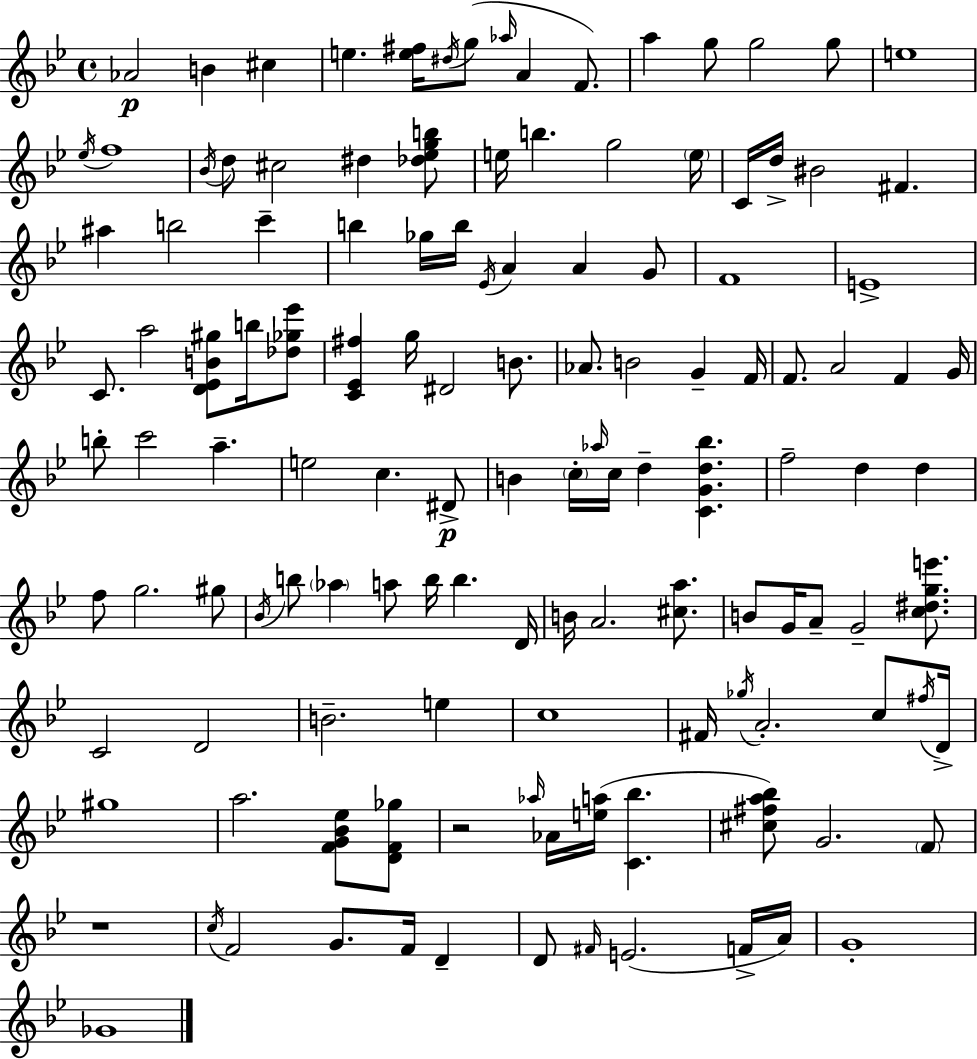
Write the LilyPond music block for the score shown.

{
  \clef treble
  \time 4/4
  \defaultTimeSignature
  \key bes \major
  aes'2\p b'4 cis''4 | e''4. <e'' fis''>16 \acciaccatura { dis''16 } g''8( \grace { aes''16 } a'4 f'8.) | a''4 g''8 g''2 g''8 | e''1 | \break \acciaccatura { ees''16 } f''1 | \acciaccatura { bes'16 } d''8 cis''2 dis''4 <des'' ees'' g'' b''>8 | e''16 b''4. g''2 \parenthesize e''16 | c'16 d''16-> bis'2 fis'4. | \break ais''4 b''2 c'''4-- | b''4 ges''16 b''16 \acciaccatura { ees'16 } a'4 a'4 g'8 | f'1 | e'1-> | \break c'8. a''2 <d' ees' b' gis''>8 b''16 <des'' ges'' ees'''>8 | <c' ees' fis''>4 g''16 dis'2 b'8. | aes'8. b'2 g'4-- f'16 | f'8. a'2 f'4 g'16 | \break b''8-. c'''2 a''4.-- | e''2 c''4. dis'8->\p | b'4 \parenthesize c''16-. \grace { aes''16 } c''16 d''4-- <c' g' d'' bes''>4. | f''2-- d''4 d''4 | \break f''8 g''2. gis''8 | \acciaccatura { bes'16 } b''8 \parenthesize aes''4 a''8 b''16 b''4. d'16 | b'16 a'2. <cis'' a''>8. | b'8 g'16 a'8-- g'2-- <c'' dis'' g'' e'''>8. | \break c'2 d'2 | b'2.-- e''4 | c''1 | fis'16 \acciaccatura { ges''16 } a'2.-. c''8 \acciaccatura { fis''16 } d'16-> | \break gis''1 | a''2. <f' g' bes' ees''>8 <d' f' ges''>8 | r2 \grace { aes''16 } aes'16 <e'' a''>16( <c' bes''>4. | <cis'' fis'' a'' bes''>8) g'2. \parenthesize f'8 | \break r1 | \acciaccatura { c''16 } f'2 g'8. f'16 d'4-- | d'8 \grace { fis'16 }( e'2. f'16-> a'16) | g'1-. | \break ges'1 | \bar "|."
}